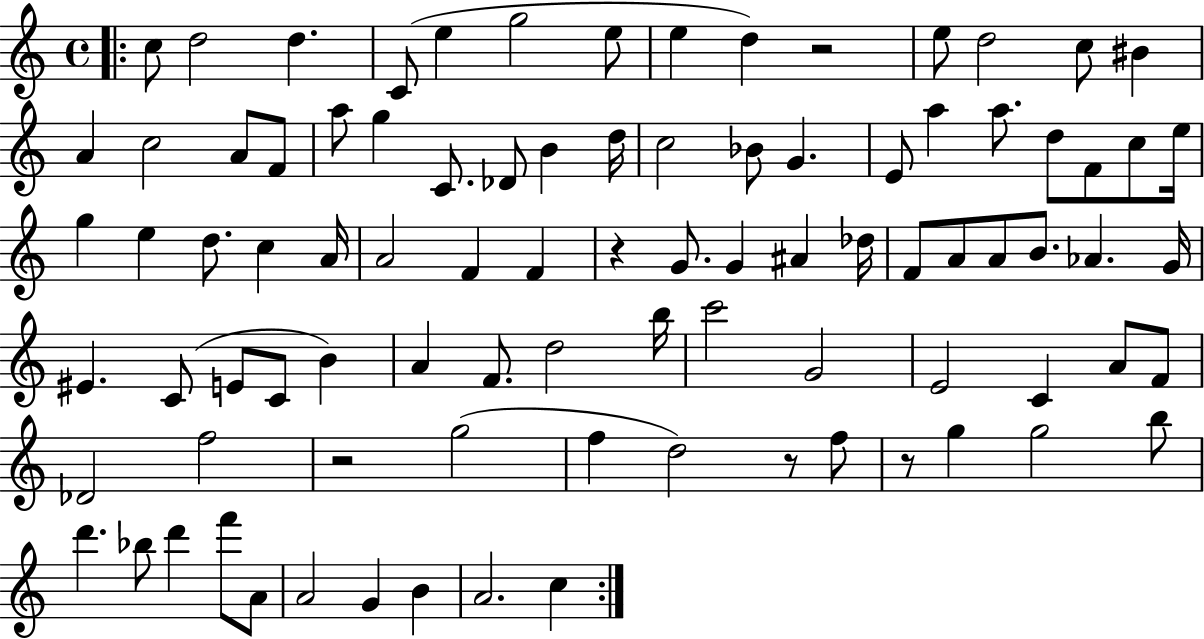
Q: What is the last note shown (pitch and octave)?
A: C5